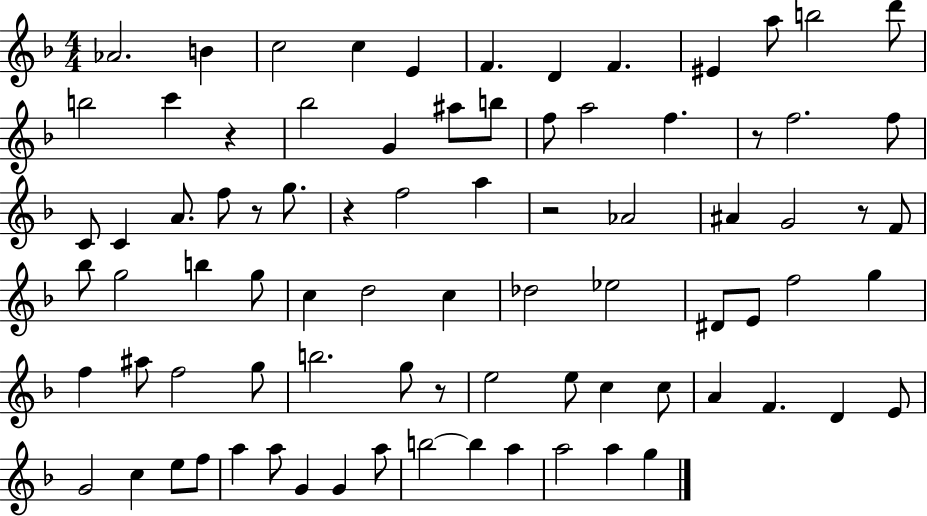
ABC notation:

X:1
T:
M:4/4
L:1/8
K:F
_A6 =B2 | c4 c2 E2 | F3 D2 F3 | ^E2 a =b4 d' |
=b4 c'2 z2 | b4 G2 ^a =b | f a4 f3 | z f6 f |
C C2 A3/2 f z g3/2 | z2 f4 a2 | z4 _A4 | ^A2 G4 z F |
b g4 =b2 g | c2 d4 c2 | _d4 _e4 | ^D E f4 g2 |
f2 ^a f4 g | =b6 g z | e4 e c2 c | A2 F3 D2 E |
G4 c2 e f | a2 a G2 G2 a | =b4- =b2 a2 | a4 a2 g2 |]